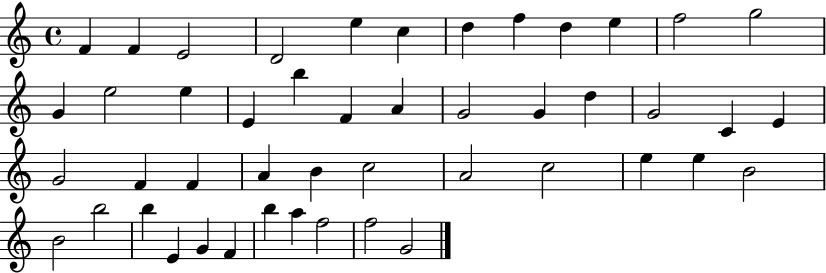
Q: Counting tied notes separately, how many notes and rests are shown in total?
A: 47